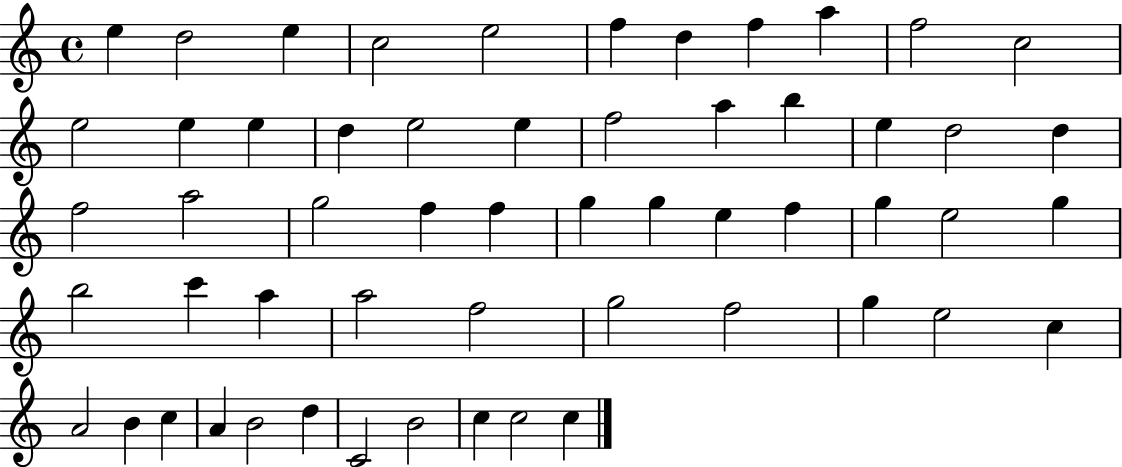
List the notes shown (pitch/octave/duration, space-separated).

E5/q D5/h E5/q C5/h E5/h F5/q D5/q F5/q A5/q F5/h C5/h E5/h E5/q E5/q D5/q E5/h E5/q F5/h A5/q B5/q E5/q D5/h D5/q F5/h A5/h G5/h F5/q F5/q G5/q G5/q E5/q F5/q G5/q E5/h G5/q B5/h C6/q A5/q A5/h F5/h G5/h F5/h G5/q E5/h C5/q A4/h B4/q C5/q A4/q B4/h D5/q C4/h B4/h C5/q C5/h C5/q